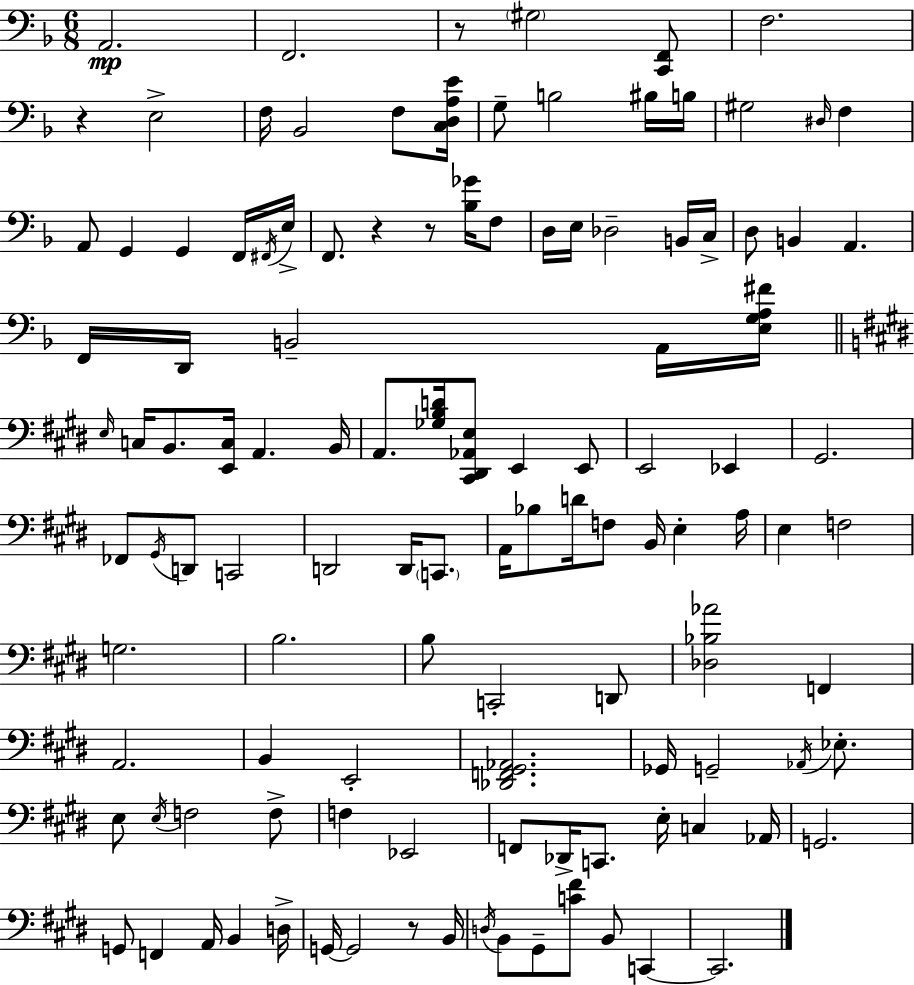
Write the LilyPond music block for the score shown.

{
  \clef bass
  \numericTimeSignature
  \time 6/8
  \key d \minor
  a,2.\mp | f,2. | r8 \parenthesize gis2 <c, f,>8 | f2. | \break r4 e2-> | f16 bes,2 f8 <c d a e'>16 | g8-- b2 bis16 b16 | gis2 \grace { dis16 } f4 | \break a,8 g,4 g,4 f,16 \acciaccatura { fis,16 } e16-> | f,8. r4 r8 <bes ges'>16 f8 | d16 e16 des2-- b,16 c16-> | d8 b,4 a,4. | \break f,16 d,16 b,2-- a,16 <e g a fis'>16 | \bar "||" \break \key e \major \grace { e16 } c16 b,8. <e, c>16 a,4. b,16 | a,8. <ges b d'>16 <cis, dis, aes, e>8 e,4 e,8 | e,2 ees,4 | gis,2. | \break fes,8 \acciaccatura { gis,16 } d,8 c,2 | d,2 d,16 \parenthesize c,8. | a,16 bes8 d'16 f8 b,16 e4-. a16 | e4 f2 | \break g2. | b2. | b8 c,2-. d,8 | <des bes aes'>2 f,4 | \break a,2. | b,4 e,2-. | <des, f, gis, aes,>2. | ges,16 g,2-- \acciaccatura { aes,16 } ees8.-. | \break e8 \acciaccatura { e16 } f2 f8-> | f4 ees,2 | f,8 des,16-> c,8. e16-. c4 aes,16 | g,2. | \break g,8 f,4 a,16 b,4 d16-> | g,16~ g,2 r8 b,16 | \acciaccatura { d16 } b,8 gis,8-- <c' fis'>8 b,8 c,4~ | c,2. | \break \bar "|."
}